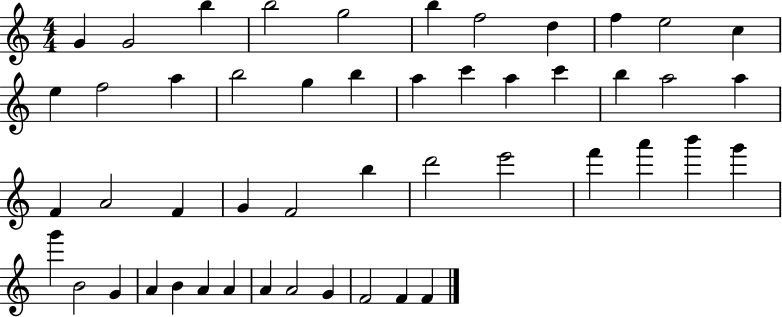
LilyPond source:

{
  \clef treble
  \numericTimeSignature
  \time 4/4
  \key c \major
  g'4 g'2 b''4 | b''2 g''2 | b''4 f''2 d''4 | f''4 e''2 c''4 | \break e''4 f''2 a''4 | b''2 g''4 b''4 | a''4 c'''4 a''4 c'''4 | b''4 a''2 a''4 | \break f'4 a'2 f'4 | g'4 f'2 b''4 | d'''2 e'''2 | f'''4 a'''4 b'''4 g'''4 | \break g'''4 b'2 g'4 | a'4 b'4 a'4 a'4 | a'4 a'2 g'4 | f'2 f'4 f'4 | \break \bar "|."
}